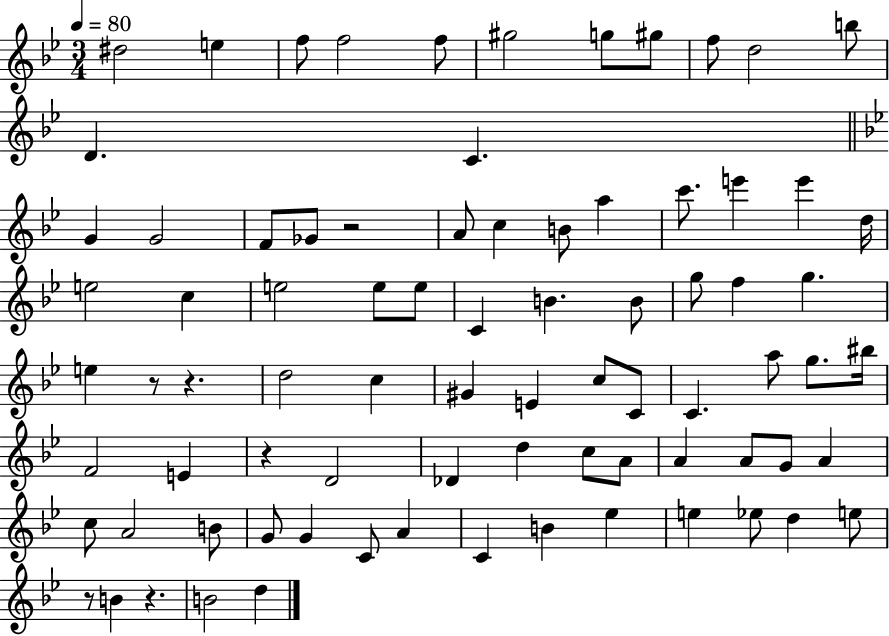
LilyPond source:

{
  \clef treble
  \numericTimeSignature
  \time 3/4
  \key bes \major
  \tempo 4 = 80
  dis''2 e''4 | f''8 f''2 f''8 | gis''2 g''8 gis''8 | f''8 d''2 b''8 | \break d'4. c'4. | \bar "||" \break \key g \minor g'4 g'2 | f'8 ges'8 r2 | a'8 c''4 b'8 a''4 | c'''8. e'''4 e'''4 d''16 | \break e''2 c''4 | e''2 e''8 e''8 | c'4 b'4. b'8 | g''8 f''4 g''4. | \break e''4 r8 r4. | d''2 c''4 | gis'4 e'4 c''8 c'8 | c'4. a''8 g''8. bis''16 | \break f'2 e'4 | r4 d'2 | des'4 d''4 c''8 a'8 | a'4 a'8 g'8 a'4 | \break c''8 a'2 b'8 | g'8 g'4 c'8 a'4 | c'4 b'4 ees''4 | e''4 ees''8 d''4 e''8 | \break r8 b'4 r4. | b'2 d''4 | \bar "|."
}